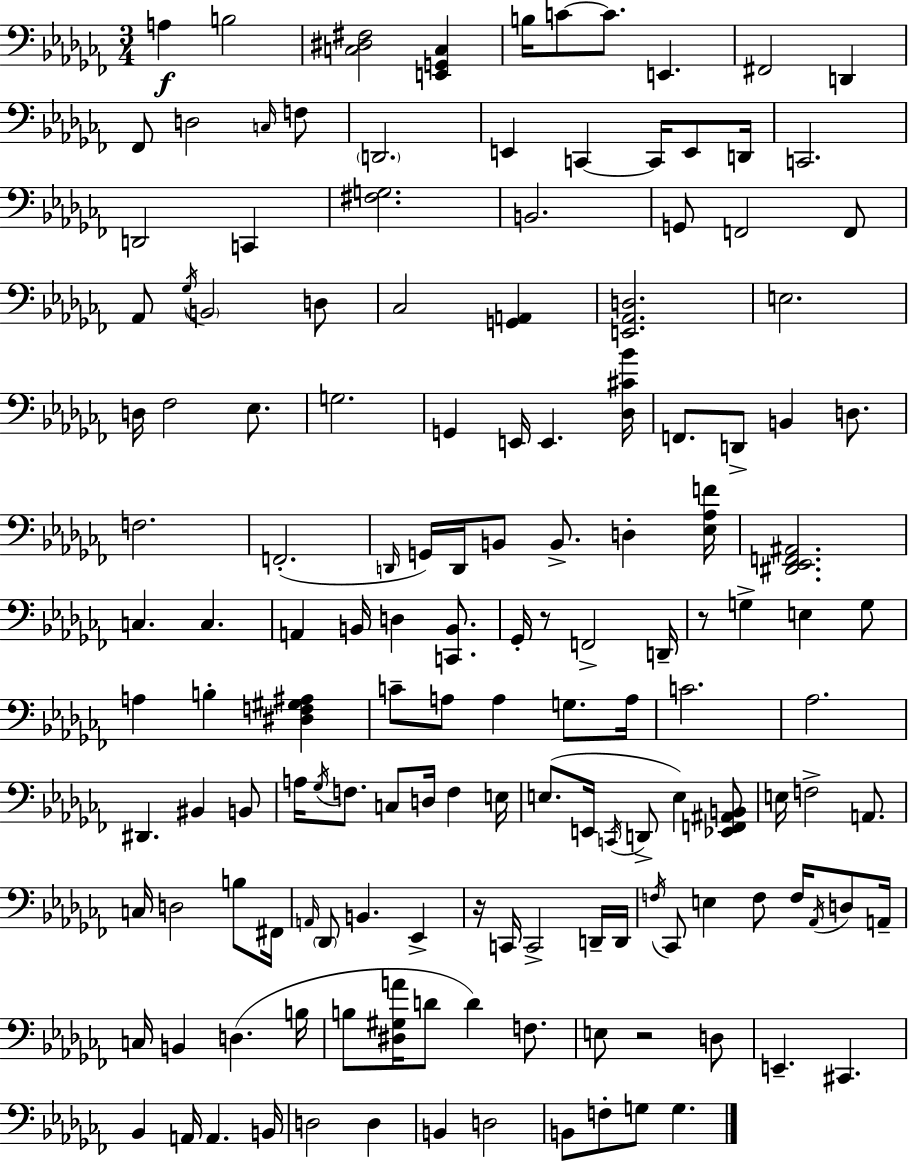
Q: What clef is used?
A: bass